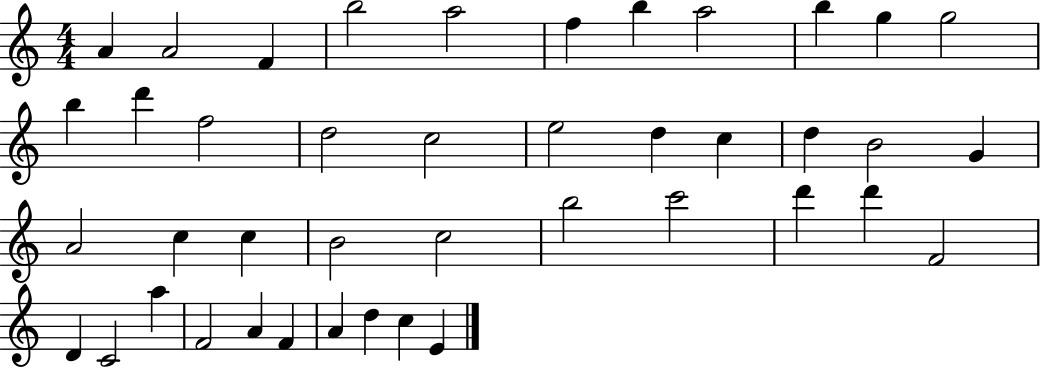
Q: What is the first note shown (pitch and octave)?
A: A4